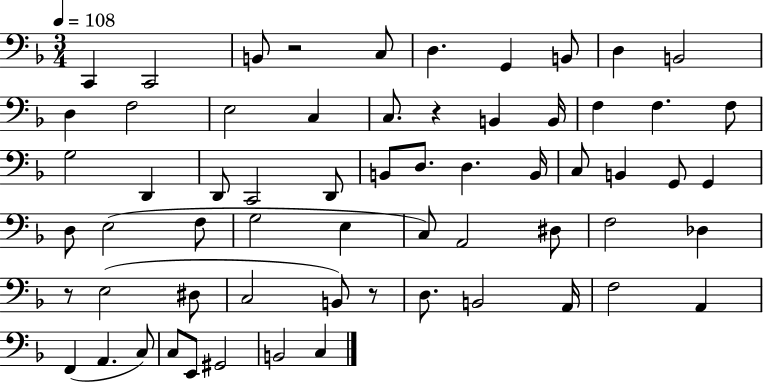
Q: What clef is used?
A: bass